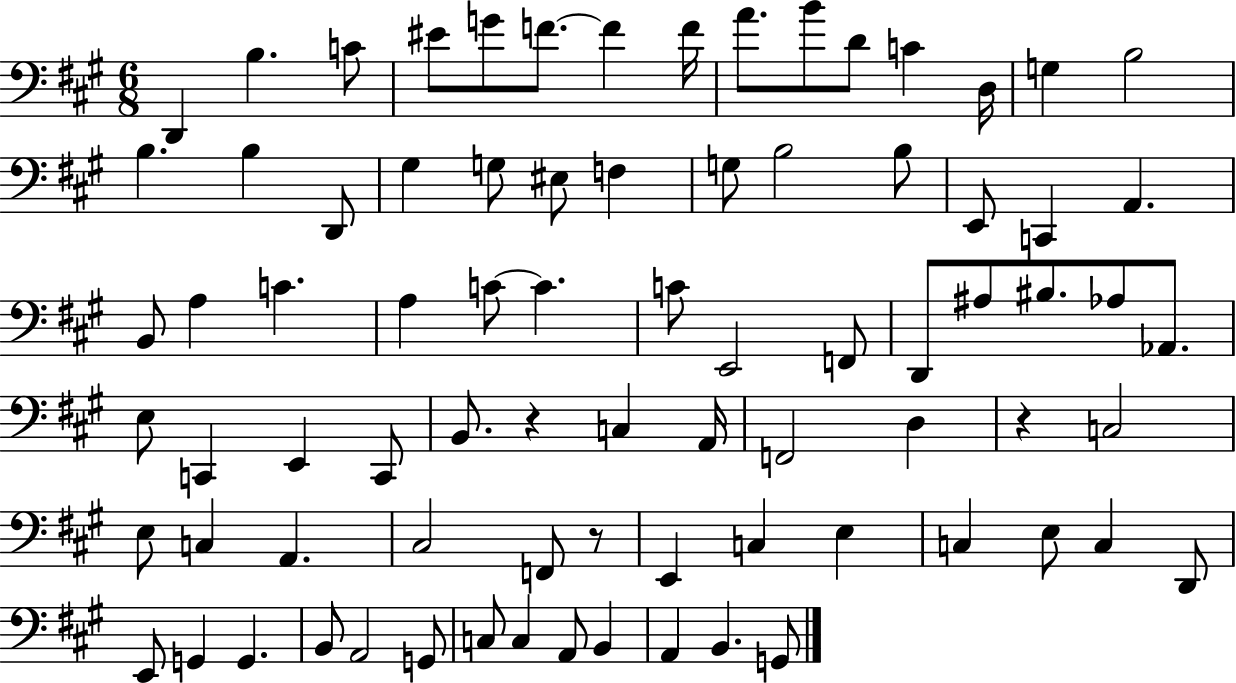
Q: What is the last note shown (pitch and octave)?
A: G2